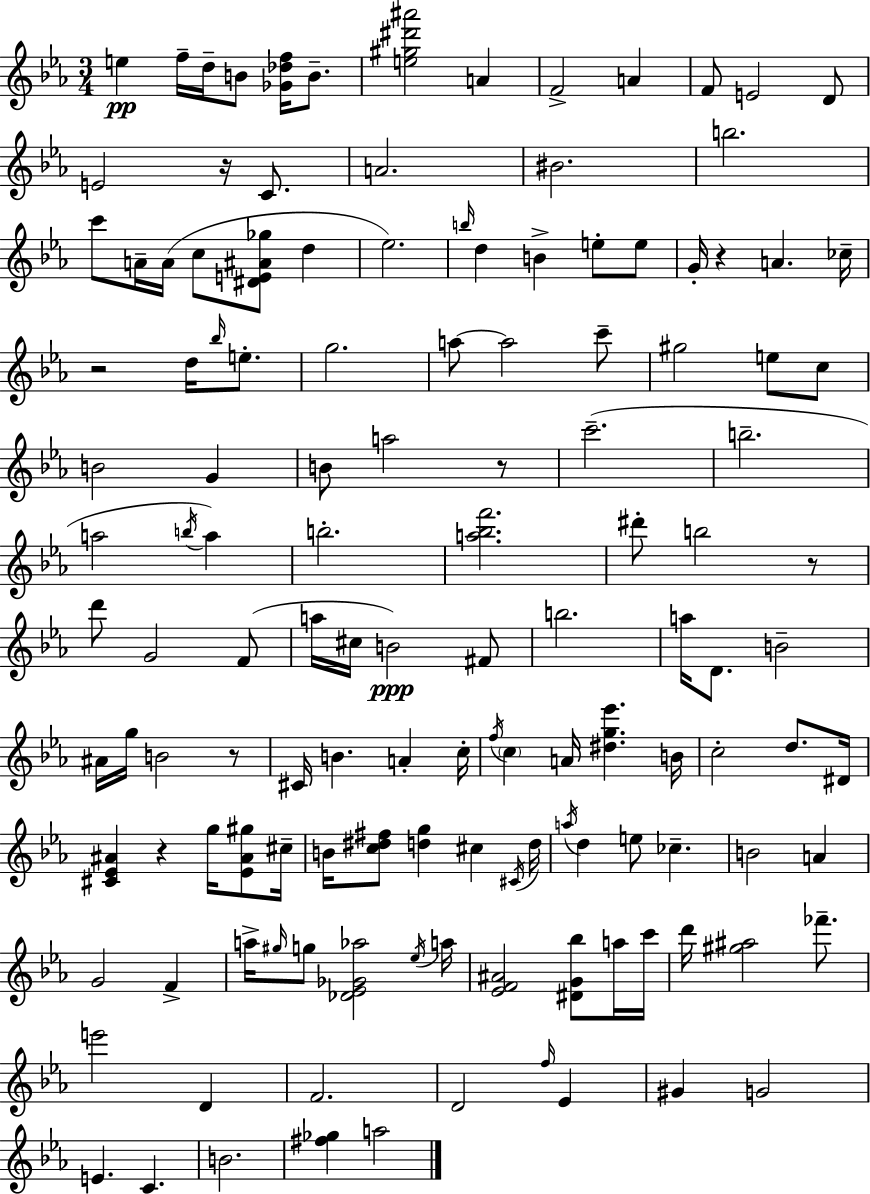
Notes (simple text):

E5/q F5/s D5/s B4/e [Gb4,Db5,F5]/s B4/e. [E5,G#5,D#6,A#6]/h A4/q F4/h A4/q F4/e E4/h D4/e E4/h R/s C4/e. A4/h. B#4/h. B5/h. C6/e A4/s A4/s C5/e [D#4,E4,A#4,Gb5]/e D5/q Eb5/h. {B5/s} D5/q B4/q E5/e E5/e G4/s R/q A4/q. Cb5/s R/h D5/s {Bb5/s} E5/e. G5/h. A5/e A5/h C6/e G#5/h E5/e C5/e B4/h G4/q B4/e A5/h R/e C6/h. B5/h. A5/h {B5/s} A5/q B5/h. [A5,Bb5,F6]/h. D#6/e B5/h R/e D6/e G4/h F4/e A5/s C#5/s B4/h F#4/e B5/h. A5/s D4/e. B4/h A#4/s G5/s B4/h R/e C#4/s B4/q. A4/q C5/s {F5/s} C5/q A4/s [D#5,G5,Eb6]/q. B4/s C5/h D5/e. D#4/s [C#4,Eb4,A#4]/q R/q G5/s [Eb4,A#4,G#5]/e C#5/s B4/s [C5,D#5,F#5]/e [D5,G5]/q C#5/q {C#4/s} D5/s {A5/s} D5/q E5/e Cb5/q. B4/h A4/q G4/h F4/q A5/s {G#5/s} G5/e [Db4,Eb4,Gb4,Ab5]/h {Eb5/s} A5/s [Eb4,F4,A#4]/h [D#4,G4,Bb5]/e A5/s C6/s D6/s [G#5,A#5]/h Fb6/e. E6/h D4/q F4/h. D4/h {F5/s} Eb4/q G#4/q G4/h E4/q. C4/q. B4/h. [F#5,Gb5]/q A5/h